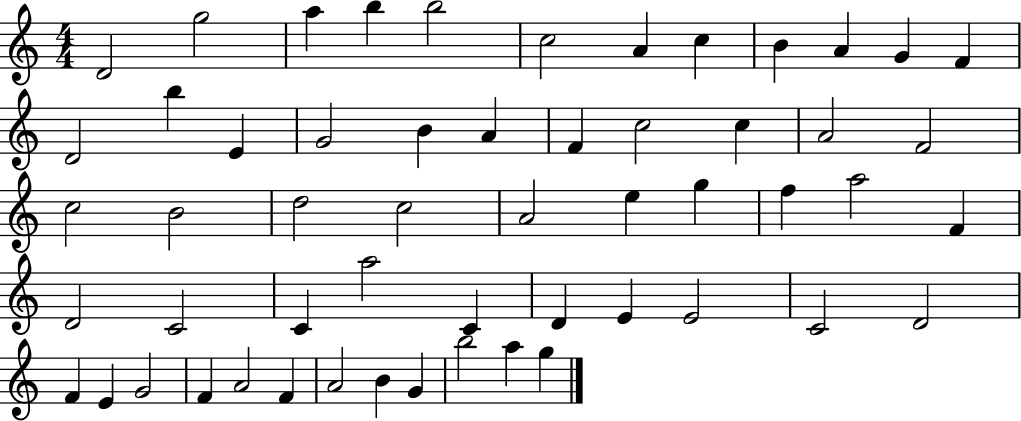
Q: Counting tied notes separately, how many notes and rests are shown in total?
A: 55